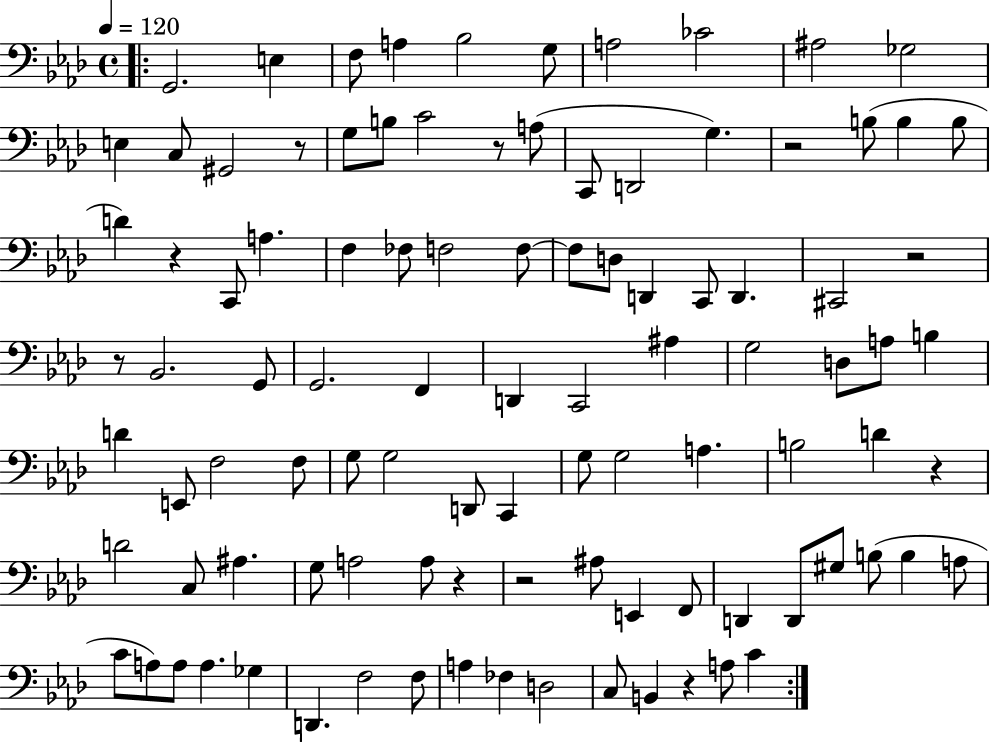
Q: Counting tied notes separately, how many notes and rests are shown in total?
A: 100